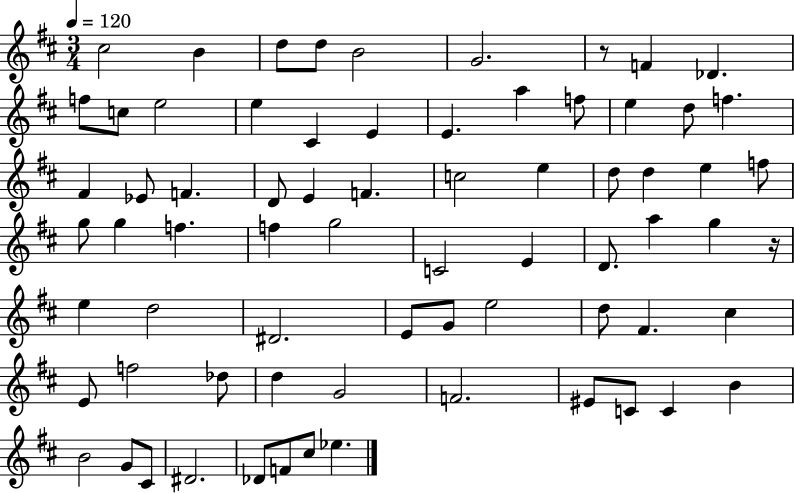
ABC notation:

X:1
T:
M:3/4
L:1/8
Q:1/4=120
K:D
c4 B2 | d d B4 | G6 | z =F2 _D3 |
=f =c e4 | e2 C2 E2 | E3 a2 =f | e2 d =f3 |
F2 _E =F3 | D E2 =F3 | =c4 e2 | d d2 e2 =f |
g g2 =f3 | =f2 g4 | =C4 E2 | D3/2 a2 g2 z/2 |
e2 d4 | ^D6 | E G e4 | d F3 c2 |
E =f4 _d | d2 G4 | =F6 | ^E =C =C2 B2 |
B4 G C | ^D6 | _D =F c _e3 |]